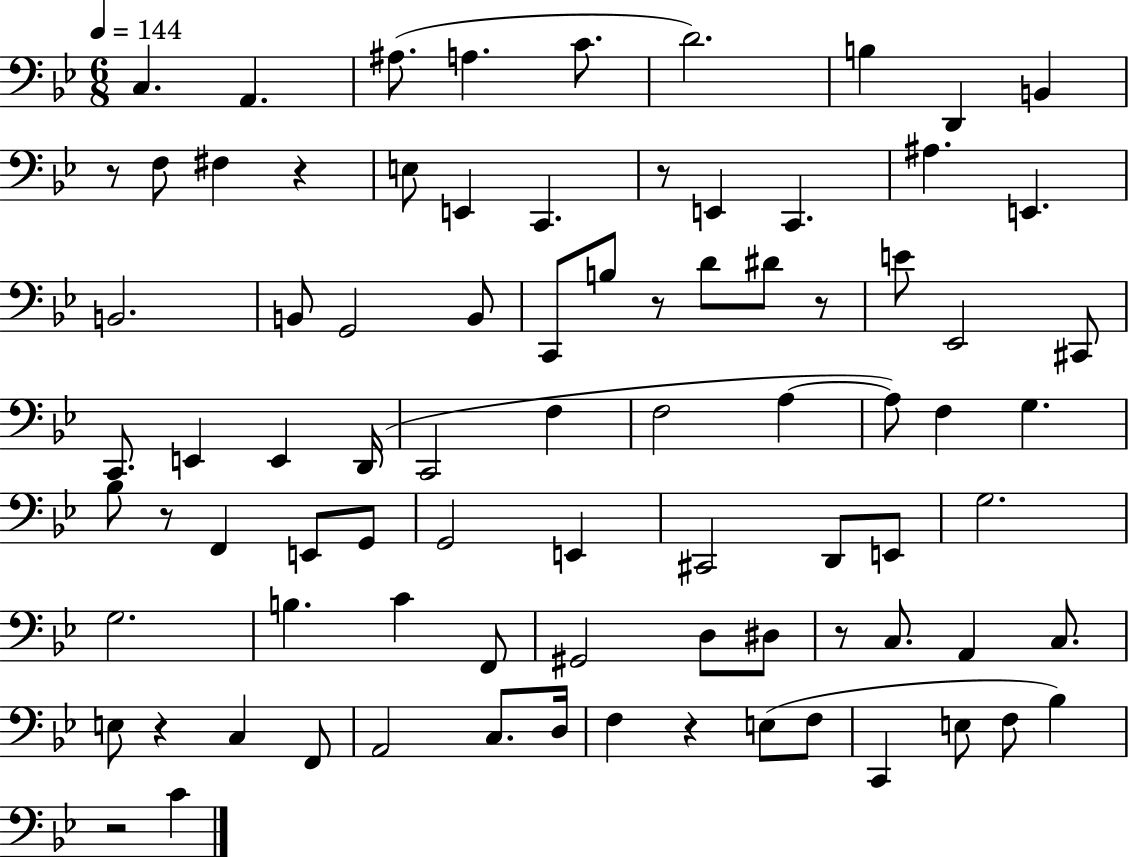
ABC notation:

X:1
T:
M:6/8
L:1/8
Q:1/4=144
K:Bb clef=bass
C,3 A,,3 | (^A,3/2 =A,3 C3/2 | D6) | =B,2 D,,2 =B,,2 |
z F, ^F,2 z2 | =E, =E,,2 C,,3 | z =E,,2 C,,3 | ^A,3 =E,,3 |
=B,,6 | =B,, G,,4 =B,, | C,, =B, z D ^D z | =E _E,,4 ^C,, |
C,,3/2 =E,,2 =E,,2 (D,,/2 | C,,4 F,2 | F,4 A,2- | A,) F,2 G,3 |
B, z F,,2 =E,, G,, | G,,4 =E,,2 | ^C,,4 D,, =E,, | G,6 |
G,6 | =B,3 C2 F,, | ^G,,4 D, ^D, | z C,3/2 A,,2 C,3/2 |
=E, z2 C,2 F,, | A,,4 C,3/2 D,/2 | F,2 z2 (=E, F, | C,,2 =E, F, B,2) |
z4 C2 |]